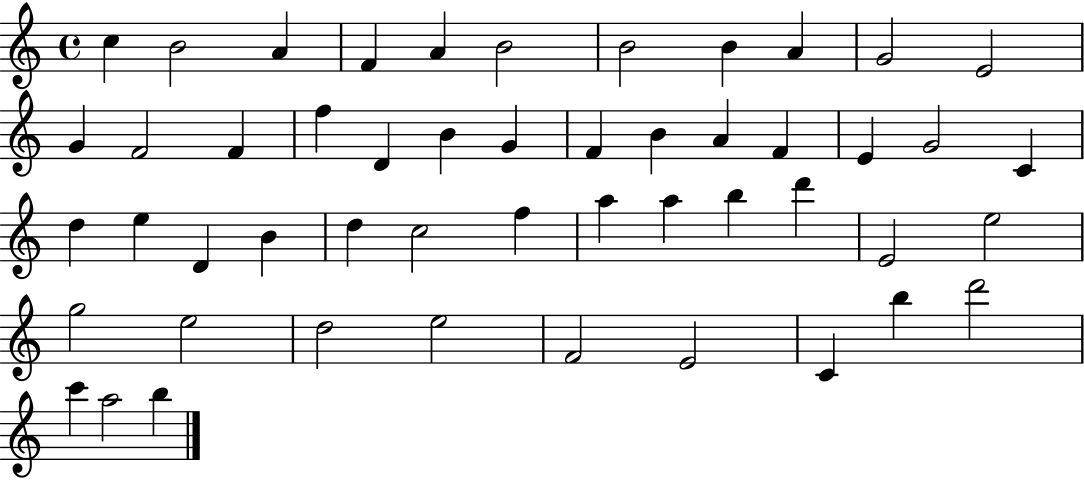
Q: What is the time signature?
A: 4/4